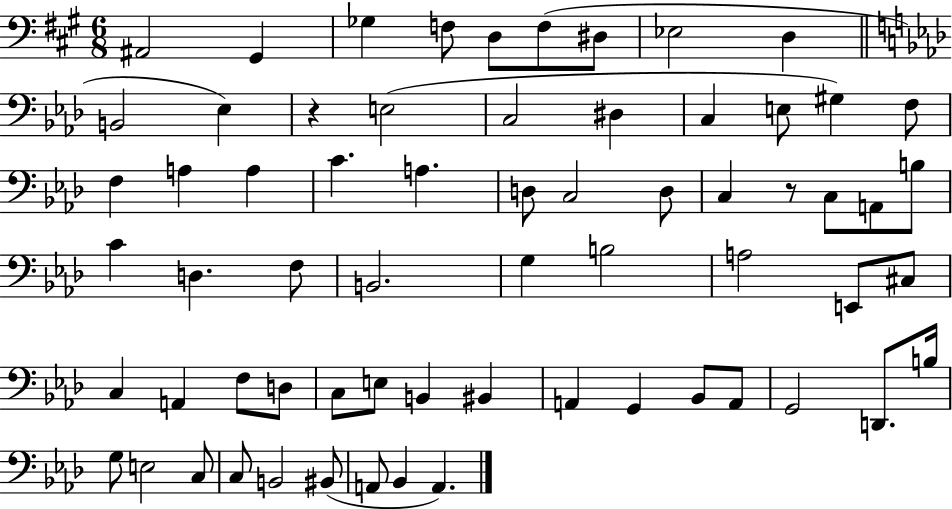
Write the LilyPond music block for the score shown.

{
  \clef bass
  \numericTimeSignature
  \time 6/8
  \key a \major
  ais,2 gis,4 | ges4 f8 d8 f8( dis8 | ees2 d4 | \bar "||" \break \key aes \major b,2 ees4) | r4 e2( | c2 dis4 | c4 e8 gis4) f8 | \break f4 a4 a4 | c'4. a4. | d8 c2 d8 | c4 r8 c8 a,8 b8 | \break c'4 d4. f8 | b,2. | g4 b2 | a2 e,8 cis8 | \break c4 a,4 f8 d8 | c8 e8 b,4 bis,4 | a,4 g,4 bes,8 a,8 | g,2 d,8. b16 | \break g8 e2 c8 | c8 b,2 bis,8( | a,8 bes,4 a,4.) | \bar "|."
}